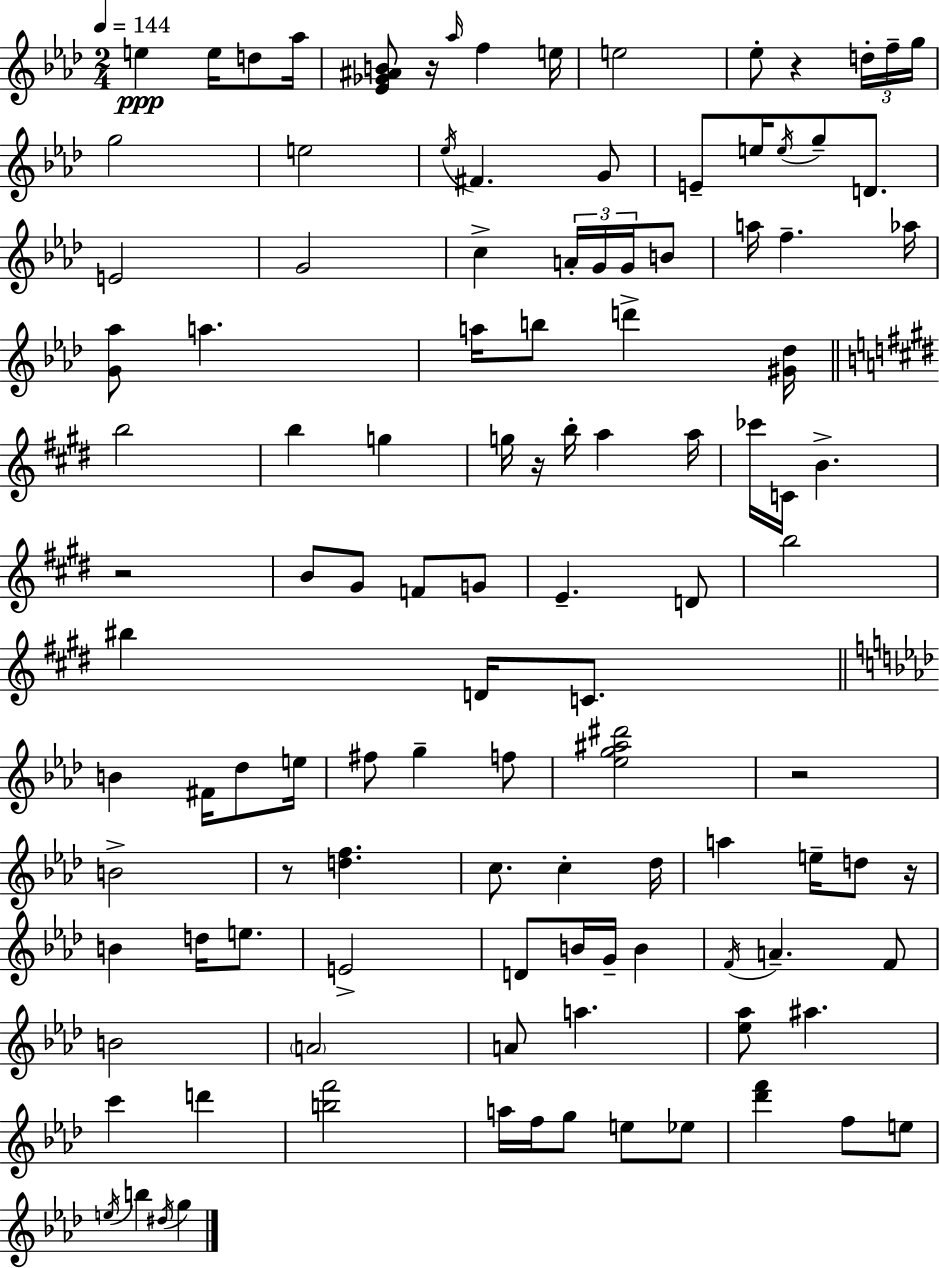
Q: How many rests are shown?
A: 7